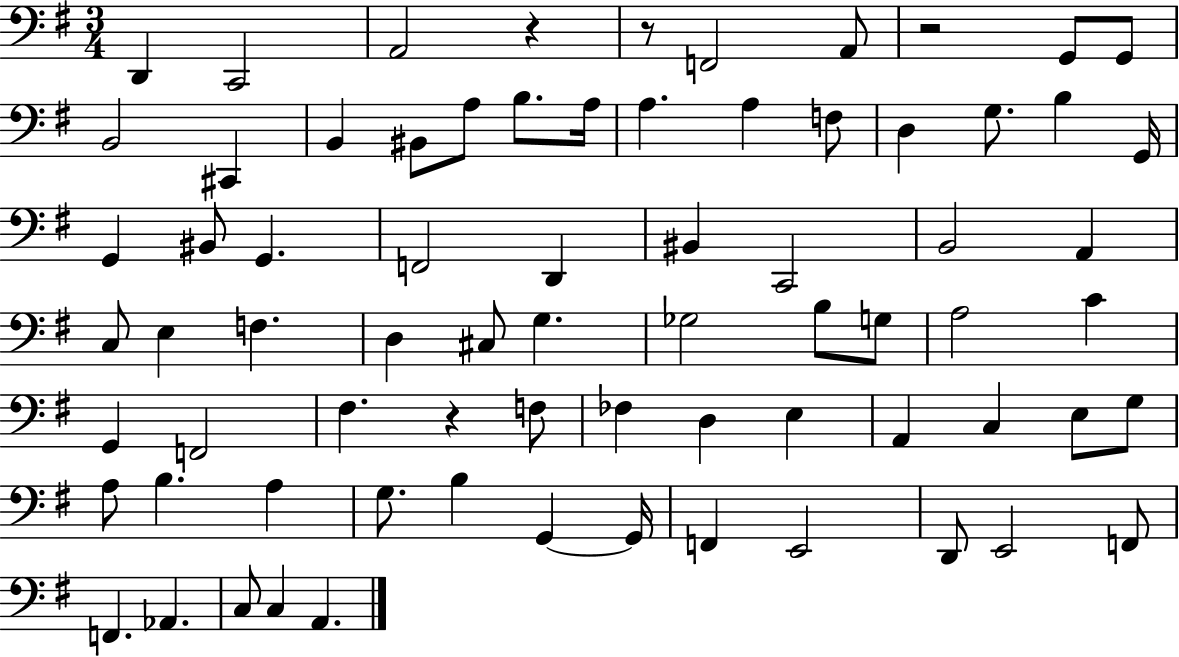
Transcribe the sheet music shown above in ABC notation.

X:1
T:
M:3/4
L:1/8
K:G clef=bass
D,,2 C,,4 | A,,4 z2 | z =F,,4 A,, | z4 G,, G,, |
B,,4 ^C,,2 | B,,2 ^B,, A, =B,3/2 A,/2 | A,3 A,2 =F, | D,2 G,3/2 B,2 G,,/2 |
G,,2 ^B,, G,,3 | =F,,4 D,,2 | ^B,,2 C,,4 | B,,4 A,,2 |
C, E,2 =F,3 | D,2 ^C, G,3 | _G,4 B, =G, | A,4 C2 |
G,,2 =F,,4 | F,3 z2 =F, | _F,2 D,2 E,2 | A,,2 C,2 E, G, |
A, B,3 A,2 | G,3/2 B,2 G,,2- G,,/2 | =F,,2 E,,4 | D,, E,,4 =F,, |
=F,,3 _A,,3 | C, C,2 A,,3 |]